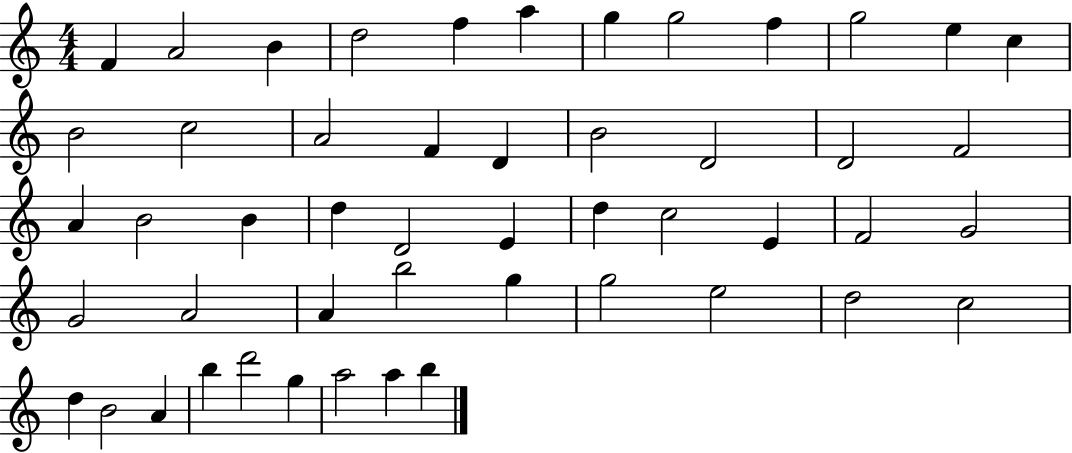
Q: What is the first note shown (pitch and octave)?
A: F4